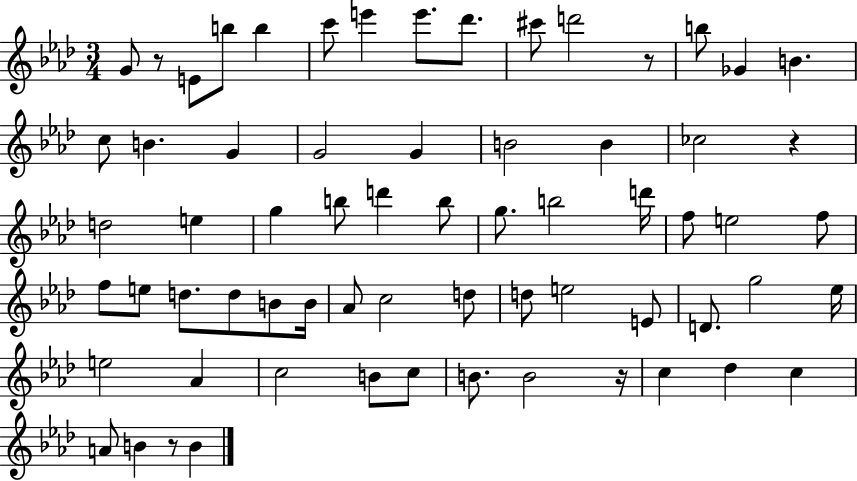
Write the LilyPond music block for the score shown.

{
  \clef treble
  \numericTimeSignature
  \time 3/4
  \key aes \major
  g'8 r8 e'8 b''8 b''4 | c'''8 e'''4 e'''8. des'''8. | cis'''8 d'''2 r8 | b''8 ges'4 b'4. | \break c''8 b'4. g'4 | g'2 g'4 | b'2 b'4 | ces''2 r4 | \break d''2 e''4 | g''4 b''8 d'''4 b''8 | g''8. b''2 d'''16 | f''8 e''2 f''8 | \break f''8 e''8 d''8. d''8 b'8 b'16 | aes'8 c''2 d''8 | d''8 e''2 e'8 | d'8. g''2 ees''16 | \break e''2 aes'4 | c''2 b'8 c''8 | b'8. b'2 r16 | c''4 des''4 c''4 | \break a'8 b'4 r8 b'4 | \bar "|."
}